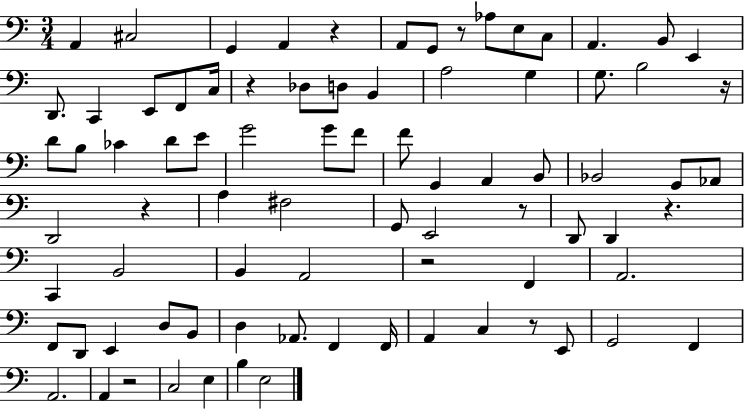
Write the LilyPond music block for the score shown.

{
  \clef bass
  \numericTimeSignature
  \time 3/4
  \key c \major
  a,4 cis2 | g,4 a,4 r4 | a,8 g,8 r8 aes8 e8 c8 | a,4. b,8 e,4 | \break d,8. c,4 e,8 f,8 c16 | r4 des8 d8 b,4 | a2 g4 | g8. b2 r16 | \break d'8 b8 ces'4 d'8 e'8 | g'2 g'8 f'8 | f'8 g,4 a,4 b,8 | bes,2 g,8 aes,8 | \break d,2 r4 | a4 fis2 | g,8 e,2 r8 | d,8 d,4 r4. | \break c,4 b,2 | b,4 a,2 | r2 f,4 | a,2. | \break f,8 d,8 e,4 d8 b,8 | d4 aes,8. f,4 f,16 | a,4 c4 r8 e,8 | g,2 f,4 | \break a,2. | a,4 r2 | c2 e4 | b4 e2 | \break \bar "|."
}